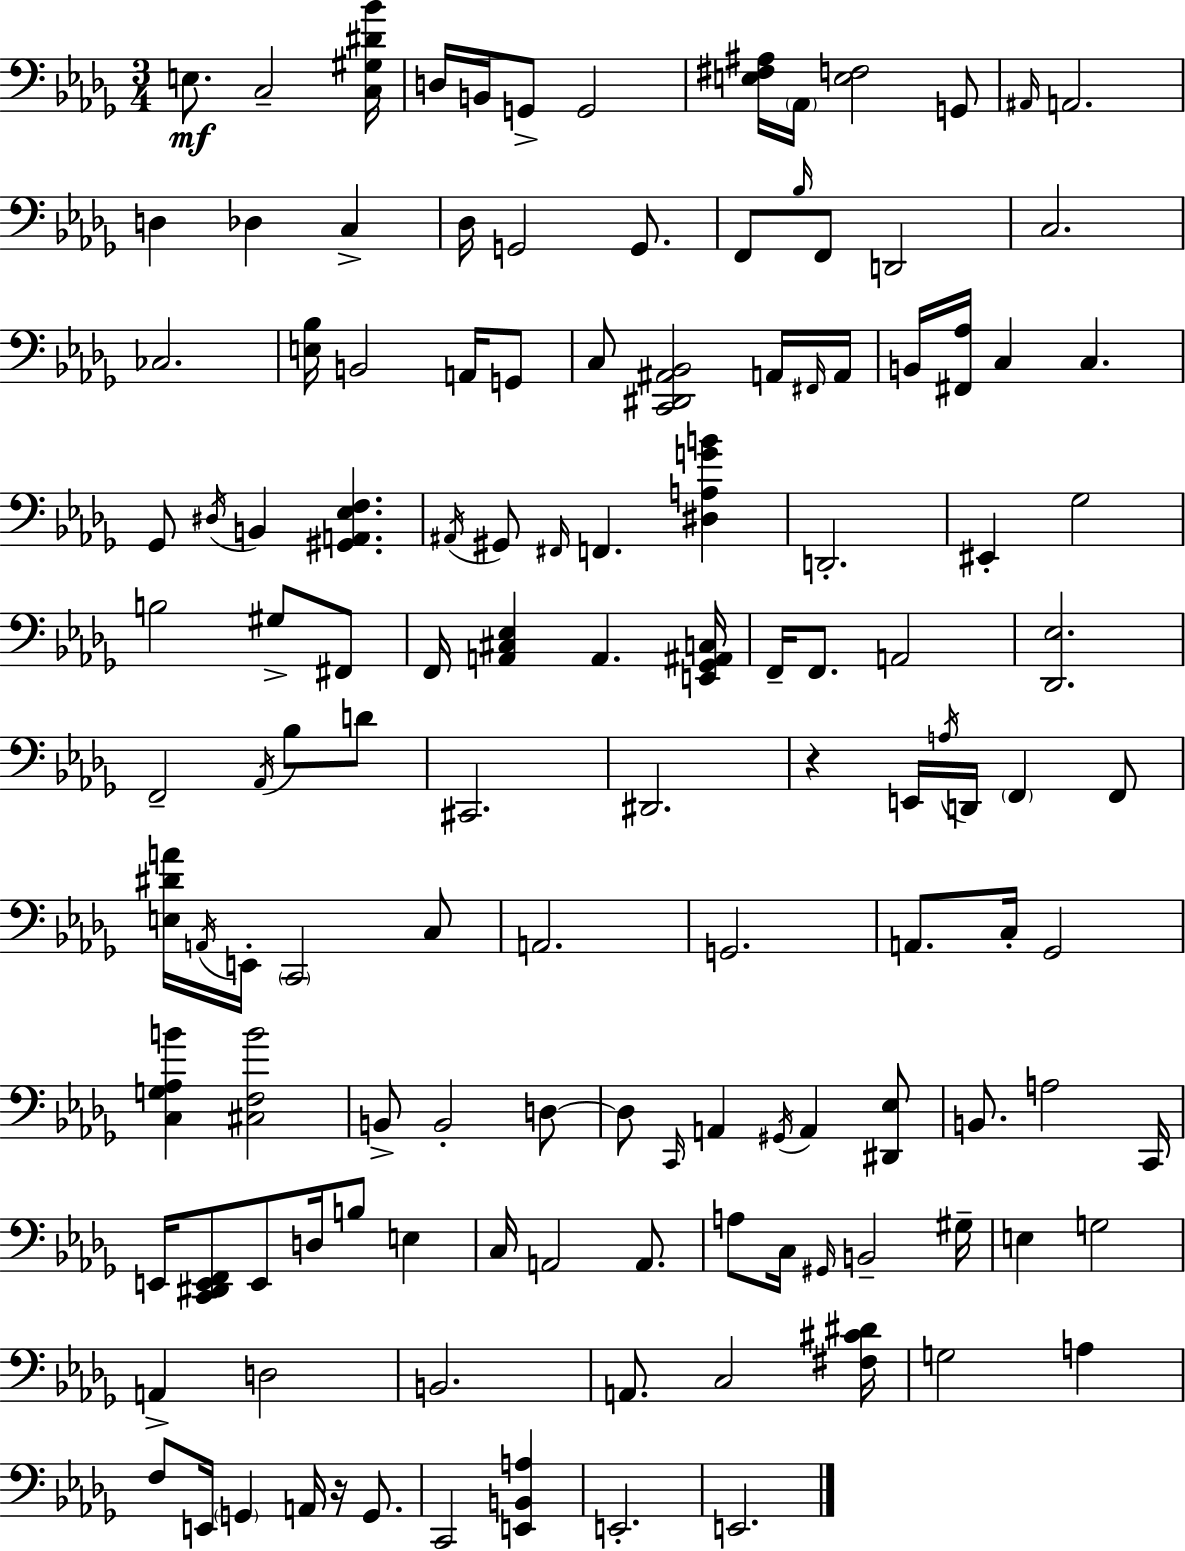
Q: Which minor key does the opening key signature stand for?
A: Bb minor